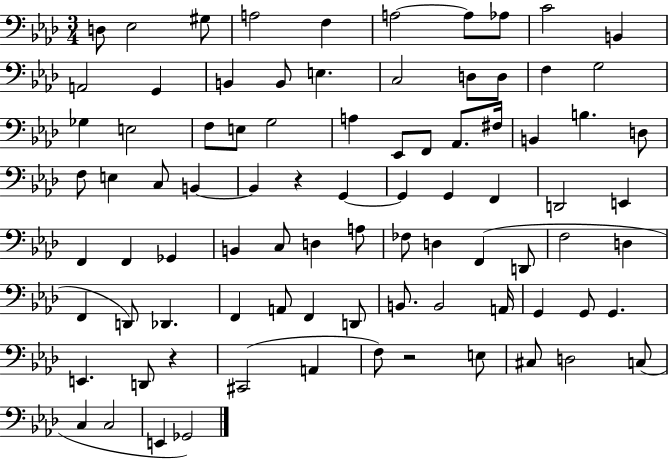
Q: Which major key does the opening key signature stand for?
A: Ab major